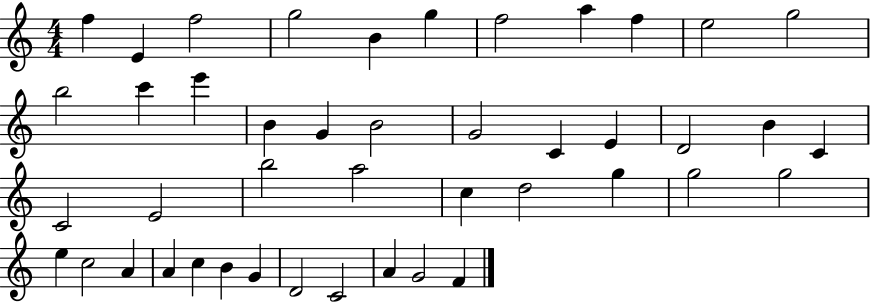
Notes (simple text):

F5/q E4/q F5/h G5/h B4/q G5/q F5/h A5/q F5/q E5/h G5/h B5/h C6/q E6/q B4/q G4/q B4/h G4/h C4/q E4/q D4/h B4/q C4/q C4/h E4/h B5/h A5/h C5/q D5/h G5/q G5/h G5/h E5/q C5/h A4/q A4/q C5/q B4/q G4/q D4/h C4/h A4/q G4/h F4/q